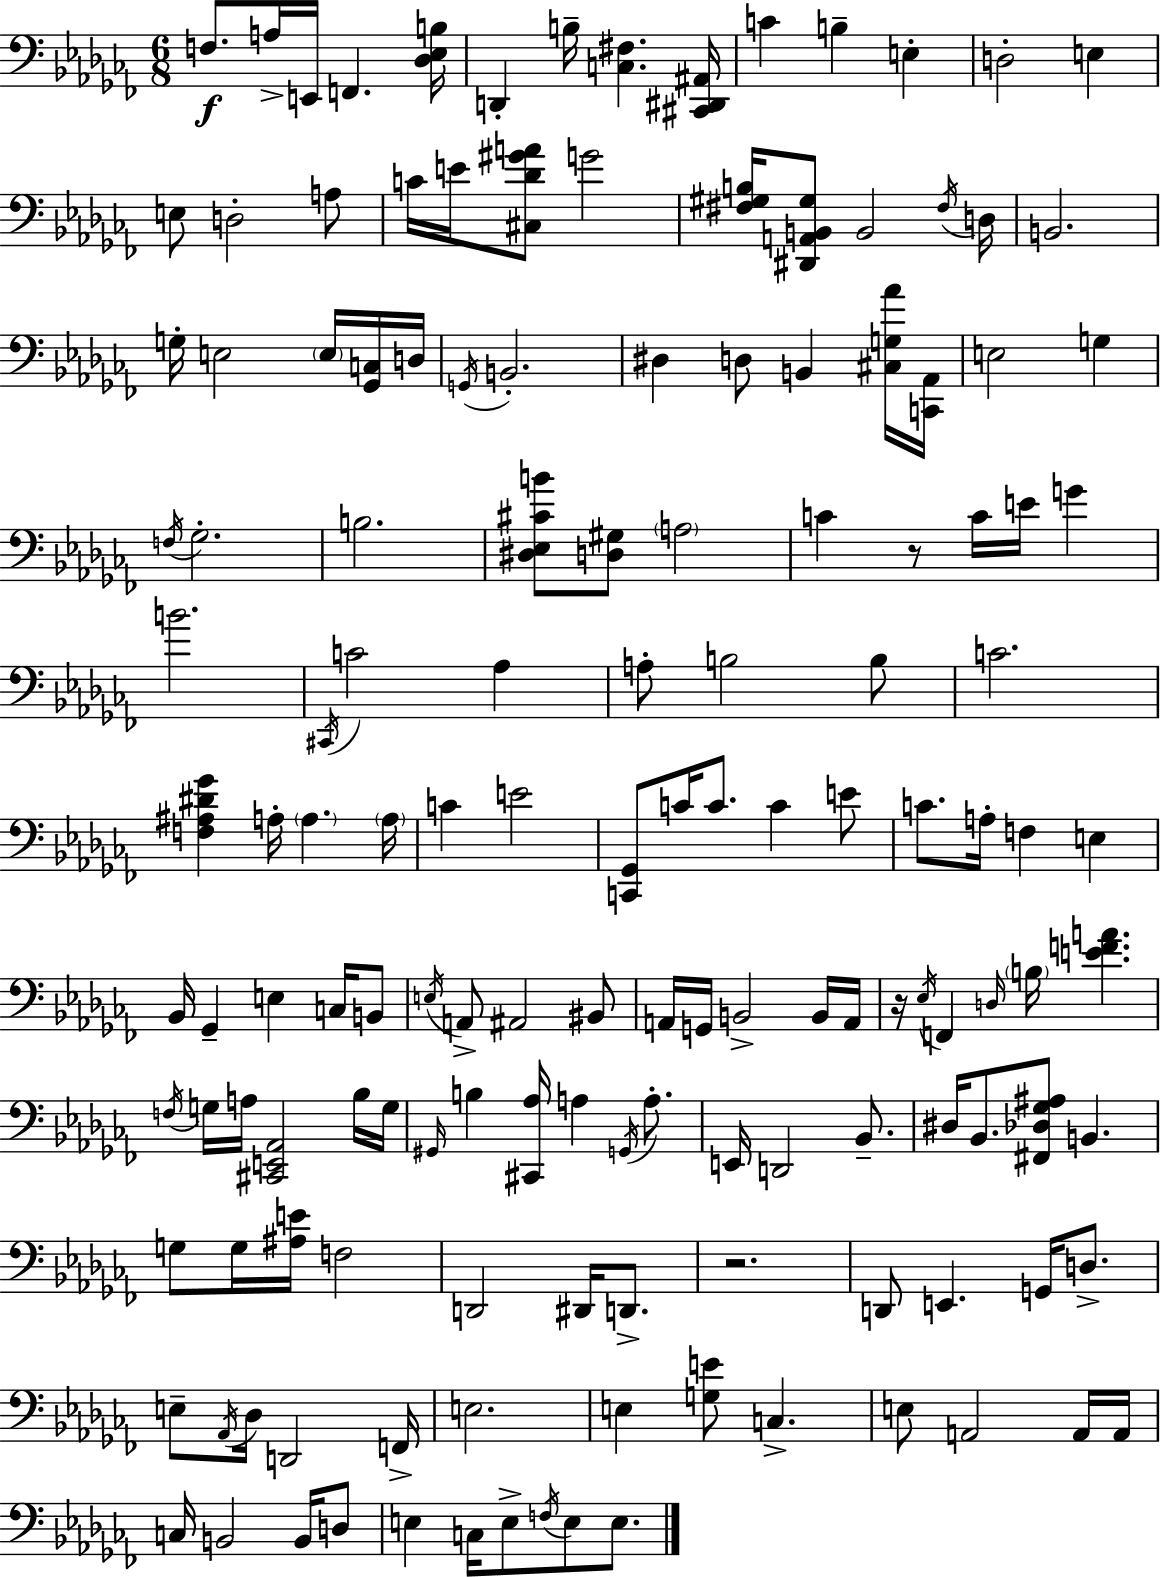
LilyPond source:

{
  \clef bass
  \numericTimeSignature
  \time 6/8
  \key aes \minor
  f8.\f a16-> e,16 f,4. <des ees b>16 | d,4-. b16-- <c fis>4. <cis, dis, ais,>16 | c'4 b4-- e4-. | d2-. e4 | \break e8 d2-. a8 | c'16 e'16 <cis des' gis' a'>8 g'2 | <fis gis b>16 <dis, a, b, gis>8 b,2 \acciaccatura { fis16 } d16 | b,2. | \break g16-. e2 \parenthesize e16 <ges, c>16 d16 | \acciaccatura { g,16 } b,2.-. | dis4 d8 b,4 <cis g aes'>16 <c, aes,>16 | e2 g4 | \break \acciaccatura { f16 } ges2.-. | b2. | <dis ees cis' b'>8 <d gis>8 \parenthesize a2 | c'4 r8 c'16 e'16 g'4 | \break b'2. | \acciaccatura { cis,16 } c'2 aes4 | a8-. b2 b8 | c'2. | \break <f ais dis' ges'>4 a16-. \parenthesize a4. \parenthesize a16 | c'4 e'2 | <c, ges,>8 c'16 c'8. c'4 e'8 | c'8. a16-. f4 e4 | \break bes,16 ges,4-- e4 c16 b,8 | \acciaccatura { e16 } a,8-> ais,2 bis,8 | a,16 g,16 b,2-> b,16 a,16 | r16 \acciaccatura { ees16 } f,4 \grace { d16 } \parenthesize b16 <e' f' a'>4. | \break \acciaccatura { f16 } g16 a16 <cis, e, aes,>2 bes16 g16 | \grace { gis,16 } b4 <cis, aes>16 a4 \acciaccatura { g,16 } a8.-. | e,16 d,2 bes,8.-- | dis16 bes,8. <fis, des ges ais>8 b,4. | \break g8 g16 <ais e'>16 f2 | d,2 dis,16 d,8.-> | r2. | d,8 e,4. g,16 d8.-> | \break e8-- \acciaccatura { aes,16 } des16 d,2 f,16-> | e2. | e4 <g e'>8 c4.-> | e8 a,2 a,16 a,16 | \break c16 b,2 b,16 d8 | e4 c16 e8-> \acciaccatura { f16 } e8 e8. | \bar "|."
}